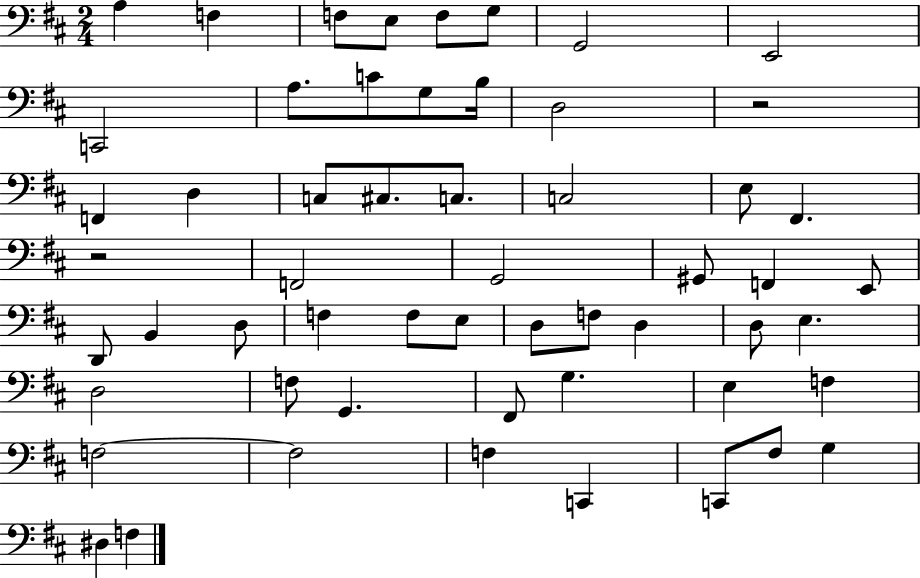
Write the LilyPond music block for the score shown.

{
  \clef bass
  \numericTimeSignature
  \time 2/4
  \key d \major
  a4 f4 | f8 e8 f8 g8 | g,2 | e,2 | \break c,2 | a8. c'8 g8 b16 | d2 | r2 | \break f,4 d4 | c8 cis8. c8. | c2 | e8 fis,4. | \break r2 | f,2 | g,2 | gis,8 f,4 e,8 | \break d,8 b,4 d8 | f4 f8 e8 | d8 f8 d4 | d8 e4. | \break d2 | f8 g,4. | fis,8 g4. | e4 f4 | \break f2~ | f2 | f4 c,4 | c,8 fis8 g4 | \break dis4 f4 | \bar "|."
}